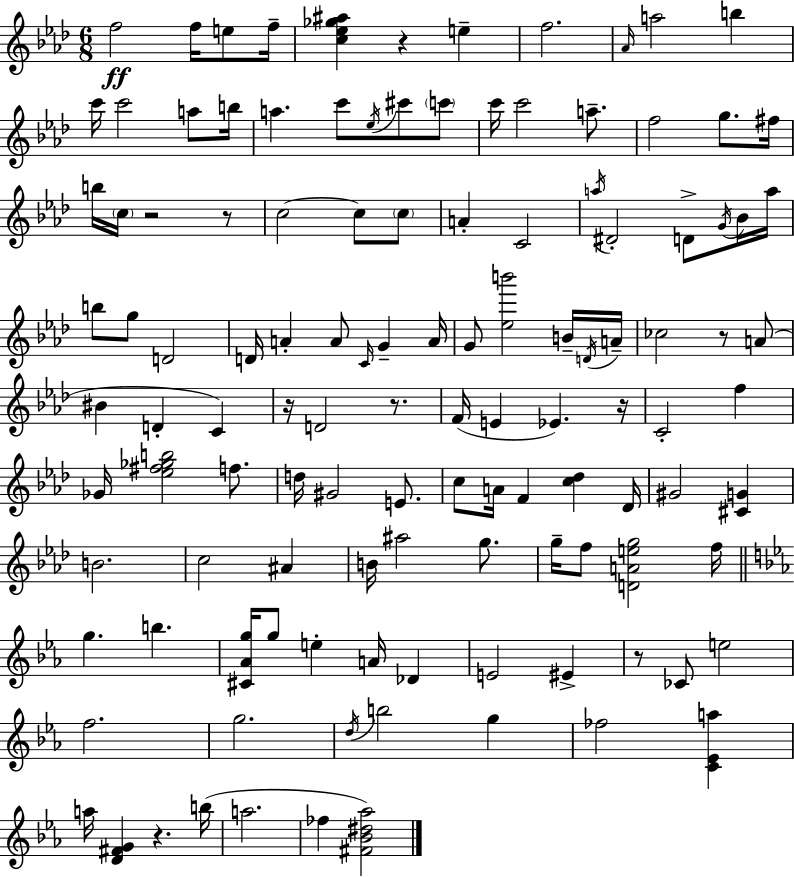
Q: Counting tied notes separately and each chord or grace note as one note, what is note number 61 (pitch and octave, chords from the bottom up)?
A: Eb4